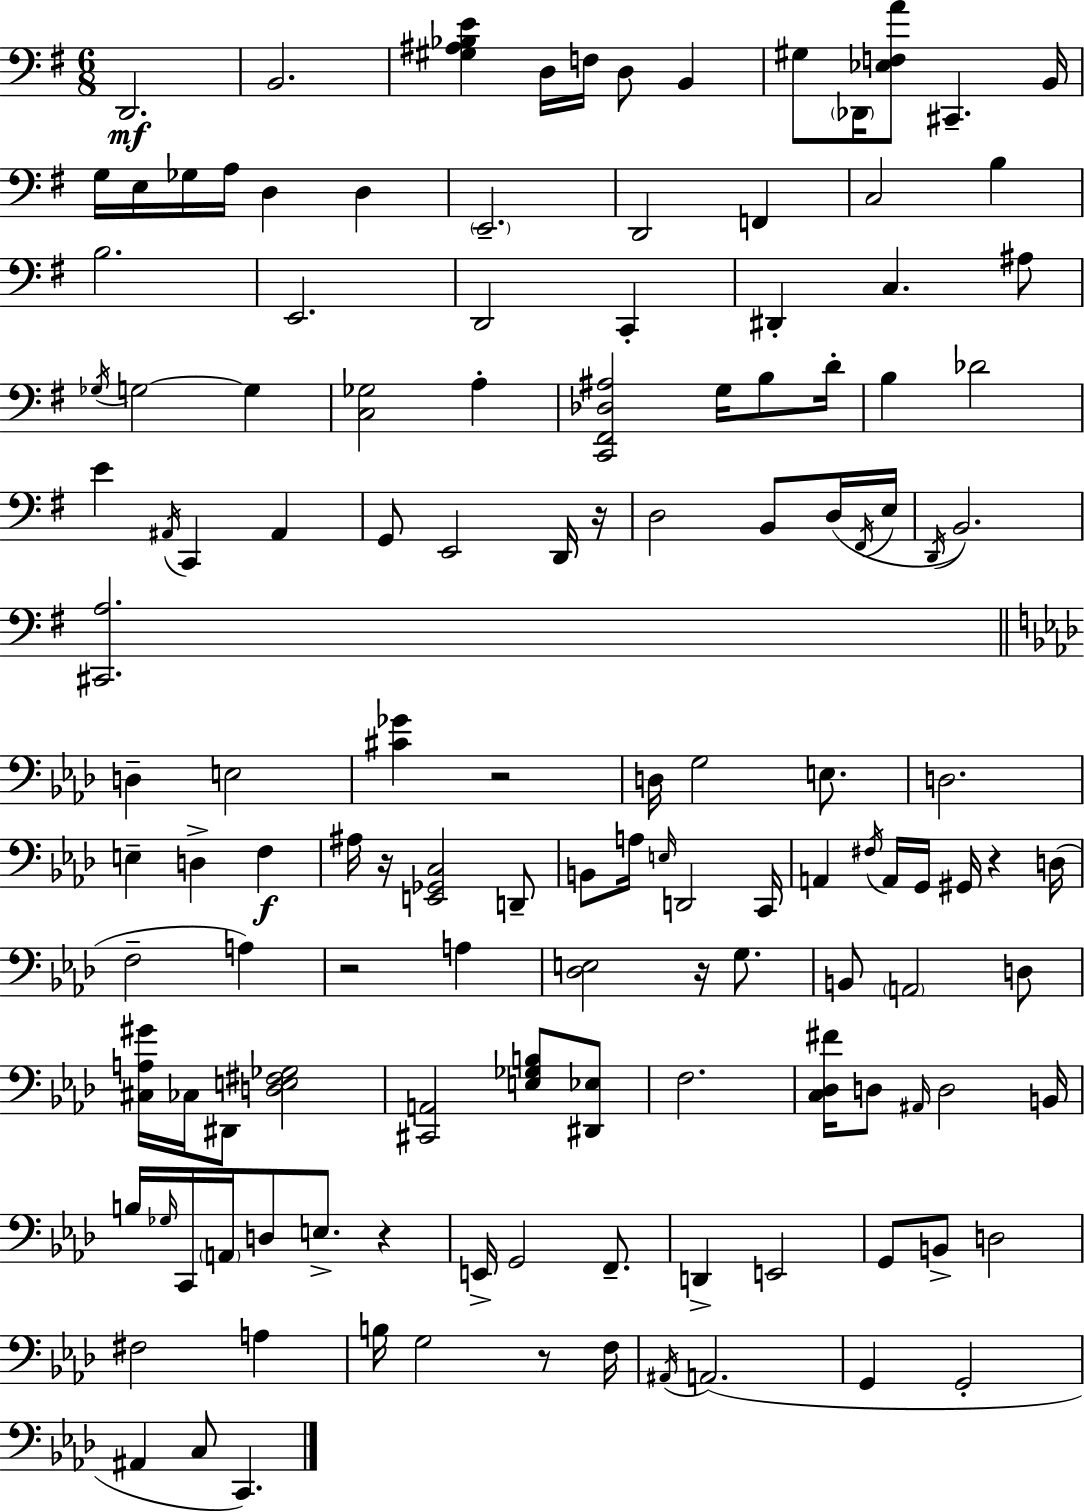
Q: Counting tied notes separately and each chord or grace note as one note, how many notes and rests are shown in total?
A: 135